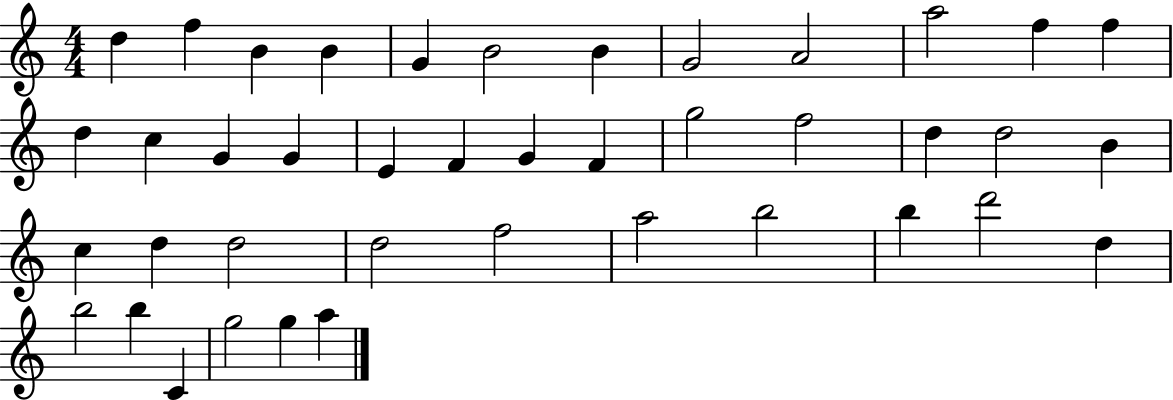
{
  \clef treble
  \numericTimeSignature
  \time 4/4
  \key c \major
  d''4 f''4 b'4 b'4 | g'4 b'2 b'4 | g'2 a'2 | a''2 f''4 f''4 | \break d''4 c''4 g'4 g'4 | e'4 f'4 g'4 f'4 | g''2 f''2 | d''4 d''2 b'4 | \break c''4 d''4 d''2 | d''2 f''2 | a''2 b''2 | b''4 d'''2 d''4 | \break b''2 b''4 c'4 | g''2 g''4 a''4 | \bar "|."
}